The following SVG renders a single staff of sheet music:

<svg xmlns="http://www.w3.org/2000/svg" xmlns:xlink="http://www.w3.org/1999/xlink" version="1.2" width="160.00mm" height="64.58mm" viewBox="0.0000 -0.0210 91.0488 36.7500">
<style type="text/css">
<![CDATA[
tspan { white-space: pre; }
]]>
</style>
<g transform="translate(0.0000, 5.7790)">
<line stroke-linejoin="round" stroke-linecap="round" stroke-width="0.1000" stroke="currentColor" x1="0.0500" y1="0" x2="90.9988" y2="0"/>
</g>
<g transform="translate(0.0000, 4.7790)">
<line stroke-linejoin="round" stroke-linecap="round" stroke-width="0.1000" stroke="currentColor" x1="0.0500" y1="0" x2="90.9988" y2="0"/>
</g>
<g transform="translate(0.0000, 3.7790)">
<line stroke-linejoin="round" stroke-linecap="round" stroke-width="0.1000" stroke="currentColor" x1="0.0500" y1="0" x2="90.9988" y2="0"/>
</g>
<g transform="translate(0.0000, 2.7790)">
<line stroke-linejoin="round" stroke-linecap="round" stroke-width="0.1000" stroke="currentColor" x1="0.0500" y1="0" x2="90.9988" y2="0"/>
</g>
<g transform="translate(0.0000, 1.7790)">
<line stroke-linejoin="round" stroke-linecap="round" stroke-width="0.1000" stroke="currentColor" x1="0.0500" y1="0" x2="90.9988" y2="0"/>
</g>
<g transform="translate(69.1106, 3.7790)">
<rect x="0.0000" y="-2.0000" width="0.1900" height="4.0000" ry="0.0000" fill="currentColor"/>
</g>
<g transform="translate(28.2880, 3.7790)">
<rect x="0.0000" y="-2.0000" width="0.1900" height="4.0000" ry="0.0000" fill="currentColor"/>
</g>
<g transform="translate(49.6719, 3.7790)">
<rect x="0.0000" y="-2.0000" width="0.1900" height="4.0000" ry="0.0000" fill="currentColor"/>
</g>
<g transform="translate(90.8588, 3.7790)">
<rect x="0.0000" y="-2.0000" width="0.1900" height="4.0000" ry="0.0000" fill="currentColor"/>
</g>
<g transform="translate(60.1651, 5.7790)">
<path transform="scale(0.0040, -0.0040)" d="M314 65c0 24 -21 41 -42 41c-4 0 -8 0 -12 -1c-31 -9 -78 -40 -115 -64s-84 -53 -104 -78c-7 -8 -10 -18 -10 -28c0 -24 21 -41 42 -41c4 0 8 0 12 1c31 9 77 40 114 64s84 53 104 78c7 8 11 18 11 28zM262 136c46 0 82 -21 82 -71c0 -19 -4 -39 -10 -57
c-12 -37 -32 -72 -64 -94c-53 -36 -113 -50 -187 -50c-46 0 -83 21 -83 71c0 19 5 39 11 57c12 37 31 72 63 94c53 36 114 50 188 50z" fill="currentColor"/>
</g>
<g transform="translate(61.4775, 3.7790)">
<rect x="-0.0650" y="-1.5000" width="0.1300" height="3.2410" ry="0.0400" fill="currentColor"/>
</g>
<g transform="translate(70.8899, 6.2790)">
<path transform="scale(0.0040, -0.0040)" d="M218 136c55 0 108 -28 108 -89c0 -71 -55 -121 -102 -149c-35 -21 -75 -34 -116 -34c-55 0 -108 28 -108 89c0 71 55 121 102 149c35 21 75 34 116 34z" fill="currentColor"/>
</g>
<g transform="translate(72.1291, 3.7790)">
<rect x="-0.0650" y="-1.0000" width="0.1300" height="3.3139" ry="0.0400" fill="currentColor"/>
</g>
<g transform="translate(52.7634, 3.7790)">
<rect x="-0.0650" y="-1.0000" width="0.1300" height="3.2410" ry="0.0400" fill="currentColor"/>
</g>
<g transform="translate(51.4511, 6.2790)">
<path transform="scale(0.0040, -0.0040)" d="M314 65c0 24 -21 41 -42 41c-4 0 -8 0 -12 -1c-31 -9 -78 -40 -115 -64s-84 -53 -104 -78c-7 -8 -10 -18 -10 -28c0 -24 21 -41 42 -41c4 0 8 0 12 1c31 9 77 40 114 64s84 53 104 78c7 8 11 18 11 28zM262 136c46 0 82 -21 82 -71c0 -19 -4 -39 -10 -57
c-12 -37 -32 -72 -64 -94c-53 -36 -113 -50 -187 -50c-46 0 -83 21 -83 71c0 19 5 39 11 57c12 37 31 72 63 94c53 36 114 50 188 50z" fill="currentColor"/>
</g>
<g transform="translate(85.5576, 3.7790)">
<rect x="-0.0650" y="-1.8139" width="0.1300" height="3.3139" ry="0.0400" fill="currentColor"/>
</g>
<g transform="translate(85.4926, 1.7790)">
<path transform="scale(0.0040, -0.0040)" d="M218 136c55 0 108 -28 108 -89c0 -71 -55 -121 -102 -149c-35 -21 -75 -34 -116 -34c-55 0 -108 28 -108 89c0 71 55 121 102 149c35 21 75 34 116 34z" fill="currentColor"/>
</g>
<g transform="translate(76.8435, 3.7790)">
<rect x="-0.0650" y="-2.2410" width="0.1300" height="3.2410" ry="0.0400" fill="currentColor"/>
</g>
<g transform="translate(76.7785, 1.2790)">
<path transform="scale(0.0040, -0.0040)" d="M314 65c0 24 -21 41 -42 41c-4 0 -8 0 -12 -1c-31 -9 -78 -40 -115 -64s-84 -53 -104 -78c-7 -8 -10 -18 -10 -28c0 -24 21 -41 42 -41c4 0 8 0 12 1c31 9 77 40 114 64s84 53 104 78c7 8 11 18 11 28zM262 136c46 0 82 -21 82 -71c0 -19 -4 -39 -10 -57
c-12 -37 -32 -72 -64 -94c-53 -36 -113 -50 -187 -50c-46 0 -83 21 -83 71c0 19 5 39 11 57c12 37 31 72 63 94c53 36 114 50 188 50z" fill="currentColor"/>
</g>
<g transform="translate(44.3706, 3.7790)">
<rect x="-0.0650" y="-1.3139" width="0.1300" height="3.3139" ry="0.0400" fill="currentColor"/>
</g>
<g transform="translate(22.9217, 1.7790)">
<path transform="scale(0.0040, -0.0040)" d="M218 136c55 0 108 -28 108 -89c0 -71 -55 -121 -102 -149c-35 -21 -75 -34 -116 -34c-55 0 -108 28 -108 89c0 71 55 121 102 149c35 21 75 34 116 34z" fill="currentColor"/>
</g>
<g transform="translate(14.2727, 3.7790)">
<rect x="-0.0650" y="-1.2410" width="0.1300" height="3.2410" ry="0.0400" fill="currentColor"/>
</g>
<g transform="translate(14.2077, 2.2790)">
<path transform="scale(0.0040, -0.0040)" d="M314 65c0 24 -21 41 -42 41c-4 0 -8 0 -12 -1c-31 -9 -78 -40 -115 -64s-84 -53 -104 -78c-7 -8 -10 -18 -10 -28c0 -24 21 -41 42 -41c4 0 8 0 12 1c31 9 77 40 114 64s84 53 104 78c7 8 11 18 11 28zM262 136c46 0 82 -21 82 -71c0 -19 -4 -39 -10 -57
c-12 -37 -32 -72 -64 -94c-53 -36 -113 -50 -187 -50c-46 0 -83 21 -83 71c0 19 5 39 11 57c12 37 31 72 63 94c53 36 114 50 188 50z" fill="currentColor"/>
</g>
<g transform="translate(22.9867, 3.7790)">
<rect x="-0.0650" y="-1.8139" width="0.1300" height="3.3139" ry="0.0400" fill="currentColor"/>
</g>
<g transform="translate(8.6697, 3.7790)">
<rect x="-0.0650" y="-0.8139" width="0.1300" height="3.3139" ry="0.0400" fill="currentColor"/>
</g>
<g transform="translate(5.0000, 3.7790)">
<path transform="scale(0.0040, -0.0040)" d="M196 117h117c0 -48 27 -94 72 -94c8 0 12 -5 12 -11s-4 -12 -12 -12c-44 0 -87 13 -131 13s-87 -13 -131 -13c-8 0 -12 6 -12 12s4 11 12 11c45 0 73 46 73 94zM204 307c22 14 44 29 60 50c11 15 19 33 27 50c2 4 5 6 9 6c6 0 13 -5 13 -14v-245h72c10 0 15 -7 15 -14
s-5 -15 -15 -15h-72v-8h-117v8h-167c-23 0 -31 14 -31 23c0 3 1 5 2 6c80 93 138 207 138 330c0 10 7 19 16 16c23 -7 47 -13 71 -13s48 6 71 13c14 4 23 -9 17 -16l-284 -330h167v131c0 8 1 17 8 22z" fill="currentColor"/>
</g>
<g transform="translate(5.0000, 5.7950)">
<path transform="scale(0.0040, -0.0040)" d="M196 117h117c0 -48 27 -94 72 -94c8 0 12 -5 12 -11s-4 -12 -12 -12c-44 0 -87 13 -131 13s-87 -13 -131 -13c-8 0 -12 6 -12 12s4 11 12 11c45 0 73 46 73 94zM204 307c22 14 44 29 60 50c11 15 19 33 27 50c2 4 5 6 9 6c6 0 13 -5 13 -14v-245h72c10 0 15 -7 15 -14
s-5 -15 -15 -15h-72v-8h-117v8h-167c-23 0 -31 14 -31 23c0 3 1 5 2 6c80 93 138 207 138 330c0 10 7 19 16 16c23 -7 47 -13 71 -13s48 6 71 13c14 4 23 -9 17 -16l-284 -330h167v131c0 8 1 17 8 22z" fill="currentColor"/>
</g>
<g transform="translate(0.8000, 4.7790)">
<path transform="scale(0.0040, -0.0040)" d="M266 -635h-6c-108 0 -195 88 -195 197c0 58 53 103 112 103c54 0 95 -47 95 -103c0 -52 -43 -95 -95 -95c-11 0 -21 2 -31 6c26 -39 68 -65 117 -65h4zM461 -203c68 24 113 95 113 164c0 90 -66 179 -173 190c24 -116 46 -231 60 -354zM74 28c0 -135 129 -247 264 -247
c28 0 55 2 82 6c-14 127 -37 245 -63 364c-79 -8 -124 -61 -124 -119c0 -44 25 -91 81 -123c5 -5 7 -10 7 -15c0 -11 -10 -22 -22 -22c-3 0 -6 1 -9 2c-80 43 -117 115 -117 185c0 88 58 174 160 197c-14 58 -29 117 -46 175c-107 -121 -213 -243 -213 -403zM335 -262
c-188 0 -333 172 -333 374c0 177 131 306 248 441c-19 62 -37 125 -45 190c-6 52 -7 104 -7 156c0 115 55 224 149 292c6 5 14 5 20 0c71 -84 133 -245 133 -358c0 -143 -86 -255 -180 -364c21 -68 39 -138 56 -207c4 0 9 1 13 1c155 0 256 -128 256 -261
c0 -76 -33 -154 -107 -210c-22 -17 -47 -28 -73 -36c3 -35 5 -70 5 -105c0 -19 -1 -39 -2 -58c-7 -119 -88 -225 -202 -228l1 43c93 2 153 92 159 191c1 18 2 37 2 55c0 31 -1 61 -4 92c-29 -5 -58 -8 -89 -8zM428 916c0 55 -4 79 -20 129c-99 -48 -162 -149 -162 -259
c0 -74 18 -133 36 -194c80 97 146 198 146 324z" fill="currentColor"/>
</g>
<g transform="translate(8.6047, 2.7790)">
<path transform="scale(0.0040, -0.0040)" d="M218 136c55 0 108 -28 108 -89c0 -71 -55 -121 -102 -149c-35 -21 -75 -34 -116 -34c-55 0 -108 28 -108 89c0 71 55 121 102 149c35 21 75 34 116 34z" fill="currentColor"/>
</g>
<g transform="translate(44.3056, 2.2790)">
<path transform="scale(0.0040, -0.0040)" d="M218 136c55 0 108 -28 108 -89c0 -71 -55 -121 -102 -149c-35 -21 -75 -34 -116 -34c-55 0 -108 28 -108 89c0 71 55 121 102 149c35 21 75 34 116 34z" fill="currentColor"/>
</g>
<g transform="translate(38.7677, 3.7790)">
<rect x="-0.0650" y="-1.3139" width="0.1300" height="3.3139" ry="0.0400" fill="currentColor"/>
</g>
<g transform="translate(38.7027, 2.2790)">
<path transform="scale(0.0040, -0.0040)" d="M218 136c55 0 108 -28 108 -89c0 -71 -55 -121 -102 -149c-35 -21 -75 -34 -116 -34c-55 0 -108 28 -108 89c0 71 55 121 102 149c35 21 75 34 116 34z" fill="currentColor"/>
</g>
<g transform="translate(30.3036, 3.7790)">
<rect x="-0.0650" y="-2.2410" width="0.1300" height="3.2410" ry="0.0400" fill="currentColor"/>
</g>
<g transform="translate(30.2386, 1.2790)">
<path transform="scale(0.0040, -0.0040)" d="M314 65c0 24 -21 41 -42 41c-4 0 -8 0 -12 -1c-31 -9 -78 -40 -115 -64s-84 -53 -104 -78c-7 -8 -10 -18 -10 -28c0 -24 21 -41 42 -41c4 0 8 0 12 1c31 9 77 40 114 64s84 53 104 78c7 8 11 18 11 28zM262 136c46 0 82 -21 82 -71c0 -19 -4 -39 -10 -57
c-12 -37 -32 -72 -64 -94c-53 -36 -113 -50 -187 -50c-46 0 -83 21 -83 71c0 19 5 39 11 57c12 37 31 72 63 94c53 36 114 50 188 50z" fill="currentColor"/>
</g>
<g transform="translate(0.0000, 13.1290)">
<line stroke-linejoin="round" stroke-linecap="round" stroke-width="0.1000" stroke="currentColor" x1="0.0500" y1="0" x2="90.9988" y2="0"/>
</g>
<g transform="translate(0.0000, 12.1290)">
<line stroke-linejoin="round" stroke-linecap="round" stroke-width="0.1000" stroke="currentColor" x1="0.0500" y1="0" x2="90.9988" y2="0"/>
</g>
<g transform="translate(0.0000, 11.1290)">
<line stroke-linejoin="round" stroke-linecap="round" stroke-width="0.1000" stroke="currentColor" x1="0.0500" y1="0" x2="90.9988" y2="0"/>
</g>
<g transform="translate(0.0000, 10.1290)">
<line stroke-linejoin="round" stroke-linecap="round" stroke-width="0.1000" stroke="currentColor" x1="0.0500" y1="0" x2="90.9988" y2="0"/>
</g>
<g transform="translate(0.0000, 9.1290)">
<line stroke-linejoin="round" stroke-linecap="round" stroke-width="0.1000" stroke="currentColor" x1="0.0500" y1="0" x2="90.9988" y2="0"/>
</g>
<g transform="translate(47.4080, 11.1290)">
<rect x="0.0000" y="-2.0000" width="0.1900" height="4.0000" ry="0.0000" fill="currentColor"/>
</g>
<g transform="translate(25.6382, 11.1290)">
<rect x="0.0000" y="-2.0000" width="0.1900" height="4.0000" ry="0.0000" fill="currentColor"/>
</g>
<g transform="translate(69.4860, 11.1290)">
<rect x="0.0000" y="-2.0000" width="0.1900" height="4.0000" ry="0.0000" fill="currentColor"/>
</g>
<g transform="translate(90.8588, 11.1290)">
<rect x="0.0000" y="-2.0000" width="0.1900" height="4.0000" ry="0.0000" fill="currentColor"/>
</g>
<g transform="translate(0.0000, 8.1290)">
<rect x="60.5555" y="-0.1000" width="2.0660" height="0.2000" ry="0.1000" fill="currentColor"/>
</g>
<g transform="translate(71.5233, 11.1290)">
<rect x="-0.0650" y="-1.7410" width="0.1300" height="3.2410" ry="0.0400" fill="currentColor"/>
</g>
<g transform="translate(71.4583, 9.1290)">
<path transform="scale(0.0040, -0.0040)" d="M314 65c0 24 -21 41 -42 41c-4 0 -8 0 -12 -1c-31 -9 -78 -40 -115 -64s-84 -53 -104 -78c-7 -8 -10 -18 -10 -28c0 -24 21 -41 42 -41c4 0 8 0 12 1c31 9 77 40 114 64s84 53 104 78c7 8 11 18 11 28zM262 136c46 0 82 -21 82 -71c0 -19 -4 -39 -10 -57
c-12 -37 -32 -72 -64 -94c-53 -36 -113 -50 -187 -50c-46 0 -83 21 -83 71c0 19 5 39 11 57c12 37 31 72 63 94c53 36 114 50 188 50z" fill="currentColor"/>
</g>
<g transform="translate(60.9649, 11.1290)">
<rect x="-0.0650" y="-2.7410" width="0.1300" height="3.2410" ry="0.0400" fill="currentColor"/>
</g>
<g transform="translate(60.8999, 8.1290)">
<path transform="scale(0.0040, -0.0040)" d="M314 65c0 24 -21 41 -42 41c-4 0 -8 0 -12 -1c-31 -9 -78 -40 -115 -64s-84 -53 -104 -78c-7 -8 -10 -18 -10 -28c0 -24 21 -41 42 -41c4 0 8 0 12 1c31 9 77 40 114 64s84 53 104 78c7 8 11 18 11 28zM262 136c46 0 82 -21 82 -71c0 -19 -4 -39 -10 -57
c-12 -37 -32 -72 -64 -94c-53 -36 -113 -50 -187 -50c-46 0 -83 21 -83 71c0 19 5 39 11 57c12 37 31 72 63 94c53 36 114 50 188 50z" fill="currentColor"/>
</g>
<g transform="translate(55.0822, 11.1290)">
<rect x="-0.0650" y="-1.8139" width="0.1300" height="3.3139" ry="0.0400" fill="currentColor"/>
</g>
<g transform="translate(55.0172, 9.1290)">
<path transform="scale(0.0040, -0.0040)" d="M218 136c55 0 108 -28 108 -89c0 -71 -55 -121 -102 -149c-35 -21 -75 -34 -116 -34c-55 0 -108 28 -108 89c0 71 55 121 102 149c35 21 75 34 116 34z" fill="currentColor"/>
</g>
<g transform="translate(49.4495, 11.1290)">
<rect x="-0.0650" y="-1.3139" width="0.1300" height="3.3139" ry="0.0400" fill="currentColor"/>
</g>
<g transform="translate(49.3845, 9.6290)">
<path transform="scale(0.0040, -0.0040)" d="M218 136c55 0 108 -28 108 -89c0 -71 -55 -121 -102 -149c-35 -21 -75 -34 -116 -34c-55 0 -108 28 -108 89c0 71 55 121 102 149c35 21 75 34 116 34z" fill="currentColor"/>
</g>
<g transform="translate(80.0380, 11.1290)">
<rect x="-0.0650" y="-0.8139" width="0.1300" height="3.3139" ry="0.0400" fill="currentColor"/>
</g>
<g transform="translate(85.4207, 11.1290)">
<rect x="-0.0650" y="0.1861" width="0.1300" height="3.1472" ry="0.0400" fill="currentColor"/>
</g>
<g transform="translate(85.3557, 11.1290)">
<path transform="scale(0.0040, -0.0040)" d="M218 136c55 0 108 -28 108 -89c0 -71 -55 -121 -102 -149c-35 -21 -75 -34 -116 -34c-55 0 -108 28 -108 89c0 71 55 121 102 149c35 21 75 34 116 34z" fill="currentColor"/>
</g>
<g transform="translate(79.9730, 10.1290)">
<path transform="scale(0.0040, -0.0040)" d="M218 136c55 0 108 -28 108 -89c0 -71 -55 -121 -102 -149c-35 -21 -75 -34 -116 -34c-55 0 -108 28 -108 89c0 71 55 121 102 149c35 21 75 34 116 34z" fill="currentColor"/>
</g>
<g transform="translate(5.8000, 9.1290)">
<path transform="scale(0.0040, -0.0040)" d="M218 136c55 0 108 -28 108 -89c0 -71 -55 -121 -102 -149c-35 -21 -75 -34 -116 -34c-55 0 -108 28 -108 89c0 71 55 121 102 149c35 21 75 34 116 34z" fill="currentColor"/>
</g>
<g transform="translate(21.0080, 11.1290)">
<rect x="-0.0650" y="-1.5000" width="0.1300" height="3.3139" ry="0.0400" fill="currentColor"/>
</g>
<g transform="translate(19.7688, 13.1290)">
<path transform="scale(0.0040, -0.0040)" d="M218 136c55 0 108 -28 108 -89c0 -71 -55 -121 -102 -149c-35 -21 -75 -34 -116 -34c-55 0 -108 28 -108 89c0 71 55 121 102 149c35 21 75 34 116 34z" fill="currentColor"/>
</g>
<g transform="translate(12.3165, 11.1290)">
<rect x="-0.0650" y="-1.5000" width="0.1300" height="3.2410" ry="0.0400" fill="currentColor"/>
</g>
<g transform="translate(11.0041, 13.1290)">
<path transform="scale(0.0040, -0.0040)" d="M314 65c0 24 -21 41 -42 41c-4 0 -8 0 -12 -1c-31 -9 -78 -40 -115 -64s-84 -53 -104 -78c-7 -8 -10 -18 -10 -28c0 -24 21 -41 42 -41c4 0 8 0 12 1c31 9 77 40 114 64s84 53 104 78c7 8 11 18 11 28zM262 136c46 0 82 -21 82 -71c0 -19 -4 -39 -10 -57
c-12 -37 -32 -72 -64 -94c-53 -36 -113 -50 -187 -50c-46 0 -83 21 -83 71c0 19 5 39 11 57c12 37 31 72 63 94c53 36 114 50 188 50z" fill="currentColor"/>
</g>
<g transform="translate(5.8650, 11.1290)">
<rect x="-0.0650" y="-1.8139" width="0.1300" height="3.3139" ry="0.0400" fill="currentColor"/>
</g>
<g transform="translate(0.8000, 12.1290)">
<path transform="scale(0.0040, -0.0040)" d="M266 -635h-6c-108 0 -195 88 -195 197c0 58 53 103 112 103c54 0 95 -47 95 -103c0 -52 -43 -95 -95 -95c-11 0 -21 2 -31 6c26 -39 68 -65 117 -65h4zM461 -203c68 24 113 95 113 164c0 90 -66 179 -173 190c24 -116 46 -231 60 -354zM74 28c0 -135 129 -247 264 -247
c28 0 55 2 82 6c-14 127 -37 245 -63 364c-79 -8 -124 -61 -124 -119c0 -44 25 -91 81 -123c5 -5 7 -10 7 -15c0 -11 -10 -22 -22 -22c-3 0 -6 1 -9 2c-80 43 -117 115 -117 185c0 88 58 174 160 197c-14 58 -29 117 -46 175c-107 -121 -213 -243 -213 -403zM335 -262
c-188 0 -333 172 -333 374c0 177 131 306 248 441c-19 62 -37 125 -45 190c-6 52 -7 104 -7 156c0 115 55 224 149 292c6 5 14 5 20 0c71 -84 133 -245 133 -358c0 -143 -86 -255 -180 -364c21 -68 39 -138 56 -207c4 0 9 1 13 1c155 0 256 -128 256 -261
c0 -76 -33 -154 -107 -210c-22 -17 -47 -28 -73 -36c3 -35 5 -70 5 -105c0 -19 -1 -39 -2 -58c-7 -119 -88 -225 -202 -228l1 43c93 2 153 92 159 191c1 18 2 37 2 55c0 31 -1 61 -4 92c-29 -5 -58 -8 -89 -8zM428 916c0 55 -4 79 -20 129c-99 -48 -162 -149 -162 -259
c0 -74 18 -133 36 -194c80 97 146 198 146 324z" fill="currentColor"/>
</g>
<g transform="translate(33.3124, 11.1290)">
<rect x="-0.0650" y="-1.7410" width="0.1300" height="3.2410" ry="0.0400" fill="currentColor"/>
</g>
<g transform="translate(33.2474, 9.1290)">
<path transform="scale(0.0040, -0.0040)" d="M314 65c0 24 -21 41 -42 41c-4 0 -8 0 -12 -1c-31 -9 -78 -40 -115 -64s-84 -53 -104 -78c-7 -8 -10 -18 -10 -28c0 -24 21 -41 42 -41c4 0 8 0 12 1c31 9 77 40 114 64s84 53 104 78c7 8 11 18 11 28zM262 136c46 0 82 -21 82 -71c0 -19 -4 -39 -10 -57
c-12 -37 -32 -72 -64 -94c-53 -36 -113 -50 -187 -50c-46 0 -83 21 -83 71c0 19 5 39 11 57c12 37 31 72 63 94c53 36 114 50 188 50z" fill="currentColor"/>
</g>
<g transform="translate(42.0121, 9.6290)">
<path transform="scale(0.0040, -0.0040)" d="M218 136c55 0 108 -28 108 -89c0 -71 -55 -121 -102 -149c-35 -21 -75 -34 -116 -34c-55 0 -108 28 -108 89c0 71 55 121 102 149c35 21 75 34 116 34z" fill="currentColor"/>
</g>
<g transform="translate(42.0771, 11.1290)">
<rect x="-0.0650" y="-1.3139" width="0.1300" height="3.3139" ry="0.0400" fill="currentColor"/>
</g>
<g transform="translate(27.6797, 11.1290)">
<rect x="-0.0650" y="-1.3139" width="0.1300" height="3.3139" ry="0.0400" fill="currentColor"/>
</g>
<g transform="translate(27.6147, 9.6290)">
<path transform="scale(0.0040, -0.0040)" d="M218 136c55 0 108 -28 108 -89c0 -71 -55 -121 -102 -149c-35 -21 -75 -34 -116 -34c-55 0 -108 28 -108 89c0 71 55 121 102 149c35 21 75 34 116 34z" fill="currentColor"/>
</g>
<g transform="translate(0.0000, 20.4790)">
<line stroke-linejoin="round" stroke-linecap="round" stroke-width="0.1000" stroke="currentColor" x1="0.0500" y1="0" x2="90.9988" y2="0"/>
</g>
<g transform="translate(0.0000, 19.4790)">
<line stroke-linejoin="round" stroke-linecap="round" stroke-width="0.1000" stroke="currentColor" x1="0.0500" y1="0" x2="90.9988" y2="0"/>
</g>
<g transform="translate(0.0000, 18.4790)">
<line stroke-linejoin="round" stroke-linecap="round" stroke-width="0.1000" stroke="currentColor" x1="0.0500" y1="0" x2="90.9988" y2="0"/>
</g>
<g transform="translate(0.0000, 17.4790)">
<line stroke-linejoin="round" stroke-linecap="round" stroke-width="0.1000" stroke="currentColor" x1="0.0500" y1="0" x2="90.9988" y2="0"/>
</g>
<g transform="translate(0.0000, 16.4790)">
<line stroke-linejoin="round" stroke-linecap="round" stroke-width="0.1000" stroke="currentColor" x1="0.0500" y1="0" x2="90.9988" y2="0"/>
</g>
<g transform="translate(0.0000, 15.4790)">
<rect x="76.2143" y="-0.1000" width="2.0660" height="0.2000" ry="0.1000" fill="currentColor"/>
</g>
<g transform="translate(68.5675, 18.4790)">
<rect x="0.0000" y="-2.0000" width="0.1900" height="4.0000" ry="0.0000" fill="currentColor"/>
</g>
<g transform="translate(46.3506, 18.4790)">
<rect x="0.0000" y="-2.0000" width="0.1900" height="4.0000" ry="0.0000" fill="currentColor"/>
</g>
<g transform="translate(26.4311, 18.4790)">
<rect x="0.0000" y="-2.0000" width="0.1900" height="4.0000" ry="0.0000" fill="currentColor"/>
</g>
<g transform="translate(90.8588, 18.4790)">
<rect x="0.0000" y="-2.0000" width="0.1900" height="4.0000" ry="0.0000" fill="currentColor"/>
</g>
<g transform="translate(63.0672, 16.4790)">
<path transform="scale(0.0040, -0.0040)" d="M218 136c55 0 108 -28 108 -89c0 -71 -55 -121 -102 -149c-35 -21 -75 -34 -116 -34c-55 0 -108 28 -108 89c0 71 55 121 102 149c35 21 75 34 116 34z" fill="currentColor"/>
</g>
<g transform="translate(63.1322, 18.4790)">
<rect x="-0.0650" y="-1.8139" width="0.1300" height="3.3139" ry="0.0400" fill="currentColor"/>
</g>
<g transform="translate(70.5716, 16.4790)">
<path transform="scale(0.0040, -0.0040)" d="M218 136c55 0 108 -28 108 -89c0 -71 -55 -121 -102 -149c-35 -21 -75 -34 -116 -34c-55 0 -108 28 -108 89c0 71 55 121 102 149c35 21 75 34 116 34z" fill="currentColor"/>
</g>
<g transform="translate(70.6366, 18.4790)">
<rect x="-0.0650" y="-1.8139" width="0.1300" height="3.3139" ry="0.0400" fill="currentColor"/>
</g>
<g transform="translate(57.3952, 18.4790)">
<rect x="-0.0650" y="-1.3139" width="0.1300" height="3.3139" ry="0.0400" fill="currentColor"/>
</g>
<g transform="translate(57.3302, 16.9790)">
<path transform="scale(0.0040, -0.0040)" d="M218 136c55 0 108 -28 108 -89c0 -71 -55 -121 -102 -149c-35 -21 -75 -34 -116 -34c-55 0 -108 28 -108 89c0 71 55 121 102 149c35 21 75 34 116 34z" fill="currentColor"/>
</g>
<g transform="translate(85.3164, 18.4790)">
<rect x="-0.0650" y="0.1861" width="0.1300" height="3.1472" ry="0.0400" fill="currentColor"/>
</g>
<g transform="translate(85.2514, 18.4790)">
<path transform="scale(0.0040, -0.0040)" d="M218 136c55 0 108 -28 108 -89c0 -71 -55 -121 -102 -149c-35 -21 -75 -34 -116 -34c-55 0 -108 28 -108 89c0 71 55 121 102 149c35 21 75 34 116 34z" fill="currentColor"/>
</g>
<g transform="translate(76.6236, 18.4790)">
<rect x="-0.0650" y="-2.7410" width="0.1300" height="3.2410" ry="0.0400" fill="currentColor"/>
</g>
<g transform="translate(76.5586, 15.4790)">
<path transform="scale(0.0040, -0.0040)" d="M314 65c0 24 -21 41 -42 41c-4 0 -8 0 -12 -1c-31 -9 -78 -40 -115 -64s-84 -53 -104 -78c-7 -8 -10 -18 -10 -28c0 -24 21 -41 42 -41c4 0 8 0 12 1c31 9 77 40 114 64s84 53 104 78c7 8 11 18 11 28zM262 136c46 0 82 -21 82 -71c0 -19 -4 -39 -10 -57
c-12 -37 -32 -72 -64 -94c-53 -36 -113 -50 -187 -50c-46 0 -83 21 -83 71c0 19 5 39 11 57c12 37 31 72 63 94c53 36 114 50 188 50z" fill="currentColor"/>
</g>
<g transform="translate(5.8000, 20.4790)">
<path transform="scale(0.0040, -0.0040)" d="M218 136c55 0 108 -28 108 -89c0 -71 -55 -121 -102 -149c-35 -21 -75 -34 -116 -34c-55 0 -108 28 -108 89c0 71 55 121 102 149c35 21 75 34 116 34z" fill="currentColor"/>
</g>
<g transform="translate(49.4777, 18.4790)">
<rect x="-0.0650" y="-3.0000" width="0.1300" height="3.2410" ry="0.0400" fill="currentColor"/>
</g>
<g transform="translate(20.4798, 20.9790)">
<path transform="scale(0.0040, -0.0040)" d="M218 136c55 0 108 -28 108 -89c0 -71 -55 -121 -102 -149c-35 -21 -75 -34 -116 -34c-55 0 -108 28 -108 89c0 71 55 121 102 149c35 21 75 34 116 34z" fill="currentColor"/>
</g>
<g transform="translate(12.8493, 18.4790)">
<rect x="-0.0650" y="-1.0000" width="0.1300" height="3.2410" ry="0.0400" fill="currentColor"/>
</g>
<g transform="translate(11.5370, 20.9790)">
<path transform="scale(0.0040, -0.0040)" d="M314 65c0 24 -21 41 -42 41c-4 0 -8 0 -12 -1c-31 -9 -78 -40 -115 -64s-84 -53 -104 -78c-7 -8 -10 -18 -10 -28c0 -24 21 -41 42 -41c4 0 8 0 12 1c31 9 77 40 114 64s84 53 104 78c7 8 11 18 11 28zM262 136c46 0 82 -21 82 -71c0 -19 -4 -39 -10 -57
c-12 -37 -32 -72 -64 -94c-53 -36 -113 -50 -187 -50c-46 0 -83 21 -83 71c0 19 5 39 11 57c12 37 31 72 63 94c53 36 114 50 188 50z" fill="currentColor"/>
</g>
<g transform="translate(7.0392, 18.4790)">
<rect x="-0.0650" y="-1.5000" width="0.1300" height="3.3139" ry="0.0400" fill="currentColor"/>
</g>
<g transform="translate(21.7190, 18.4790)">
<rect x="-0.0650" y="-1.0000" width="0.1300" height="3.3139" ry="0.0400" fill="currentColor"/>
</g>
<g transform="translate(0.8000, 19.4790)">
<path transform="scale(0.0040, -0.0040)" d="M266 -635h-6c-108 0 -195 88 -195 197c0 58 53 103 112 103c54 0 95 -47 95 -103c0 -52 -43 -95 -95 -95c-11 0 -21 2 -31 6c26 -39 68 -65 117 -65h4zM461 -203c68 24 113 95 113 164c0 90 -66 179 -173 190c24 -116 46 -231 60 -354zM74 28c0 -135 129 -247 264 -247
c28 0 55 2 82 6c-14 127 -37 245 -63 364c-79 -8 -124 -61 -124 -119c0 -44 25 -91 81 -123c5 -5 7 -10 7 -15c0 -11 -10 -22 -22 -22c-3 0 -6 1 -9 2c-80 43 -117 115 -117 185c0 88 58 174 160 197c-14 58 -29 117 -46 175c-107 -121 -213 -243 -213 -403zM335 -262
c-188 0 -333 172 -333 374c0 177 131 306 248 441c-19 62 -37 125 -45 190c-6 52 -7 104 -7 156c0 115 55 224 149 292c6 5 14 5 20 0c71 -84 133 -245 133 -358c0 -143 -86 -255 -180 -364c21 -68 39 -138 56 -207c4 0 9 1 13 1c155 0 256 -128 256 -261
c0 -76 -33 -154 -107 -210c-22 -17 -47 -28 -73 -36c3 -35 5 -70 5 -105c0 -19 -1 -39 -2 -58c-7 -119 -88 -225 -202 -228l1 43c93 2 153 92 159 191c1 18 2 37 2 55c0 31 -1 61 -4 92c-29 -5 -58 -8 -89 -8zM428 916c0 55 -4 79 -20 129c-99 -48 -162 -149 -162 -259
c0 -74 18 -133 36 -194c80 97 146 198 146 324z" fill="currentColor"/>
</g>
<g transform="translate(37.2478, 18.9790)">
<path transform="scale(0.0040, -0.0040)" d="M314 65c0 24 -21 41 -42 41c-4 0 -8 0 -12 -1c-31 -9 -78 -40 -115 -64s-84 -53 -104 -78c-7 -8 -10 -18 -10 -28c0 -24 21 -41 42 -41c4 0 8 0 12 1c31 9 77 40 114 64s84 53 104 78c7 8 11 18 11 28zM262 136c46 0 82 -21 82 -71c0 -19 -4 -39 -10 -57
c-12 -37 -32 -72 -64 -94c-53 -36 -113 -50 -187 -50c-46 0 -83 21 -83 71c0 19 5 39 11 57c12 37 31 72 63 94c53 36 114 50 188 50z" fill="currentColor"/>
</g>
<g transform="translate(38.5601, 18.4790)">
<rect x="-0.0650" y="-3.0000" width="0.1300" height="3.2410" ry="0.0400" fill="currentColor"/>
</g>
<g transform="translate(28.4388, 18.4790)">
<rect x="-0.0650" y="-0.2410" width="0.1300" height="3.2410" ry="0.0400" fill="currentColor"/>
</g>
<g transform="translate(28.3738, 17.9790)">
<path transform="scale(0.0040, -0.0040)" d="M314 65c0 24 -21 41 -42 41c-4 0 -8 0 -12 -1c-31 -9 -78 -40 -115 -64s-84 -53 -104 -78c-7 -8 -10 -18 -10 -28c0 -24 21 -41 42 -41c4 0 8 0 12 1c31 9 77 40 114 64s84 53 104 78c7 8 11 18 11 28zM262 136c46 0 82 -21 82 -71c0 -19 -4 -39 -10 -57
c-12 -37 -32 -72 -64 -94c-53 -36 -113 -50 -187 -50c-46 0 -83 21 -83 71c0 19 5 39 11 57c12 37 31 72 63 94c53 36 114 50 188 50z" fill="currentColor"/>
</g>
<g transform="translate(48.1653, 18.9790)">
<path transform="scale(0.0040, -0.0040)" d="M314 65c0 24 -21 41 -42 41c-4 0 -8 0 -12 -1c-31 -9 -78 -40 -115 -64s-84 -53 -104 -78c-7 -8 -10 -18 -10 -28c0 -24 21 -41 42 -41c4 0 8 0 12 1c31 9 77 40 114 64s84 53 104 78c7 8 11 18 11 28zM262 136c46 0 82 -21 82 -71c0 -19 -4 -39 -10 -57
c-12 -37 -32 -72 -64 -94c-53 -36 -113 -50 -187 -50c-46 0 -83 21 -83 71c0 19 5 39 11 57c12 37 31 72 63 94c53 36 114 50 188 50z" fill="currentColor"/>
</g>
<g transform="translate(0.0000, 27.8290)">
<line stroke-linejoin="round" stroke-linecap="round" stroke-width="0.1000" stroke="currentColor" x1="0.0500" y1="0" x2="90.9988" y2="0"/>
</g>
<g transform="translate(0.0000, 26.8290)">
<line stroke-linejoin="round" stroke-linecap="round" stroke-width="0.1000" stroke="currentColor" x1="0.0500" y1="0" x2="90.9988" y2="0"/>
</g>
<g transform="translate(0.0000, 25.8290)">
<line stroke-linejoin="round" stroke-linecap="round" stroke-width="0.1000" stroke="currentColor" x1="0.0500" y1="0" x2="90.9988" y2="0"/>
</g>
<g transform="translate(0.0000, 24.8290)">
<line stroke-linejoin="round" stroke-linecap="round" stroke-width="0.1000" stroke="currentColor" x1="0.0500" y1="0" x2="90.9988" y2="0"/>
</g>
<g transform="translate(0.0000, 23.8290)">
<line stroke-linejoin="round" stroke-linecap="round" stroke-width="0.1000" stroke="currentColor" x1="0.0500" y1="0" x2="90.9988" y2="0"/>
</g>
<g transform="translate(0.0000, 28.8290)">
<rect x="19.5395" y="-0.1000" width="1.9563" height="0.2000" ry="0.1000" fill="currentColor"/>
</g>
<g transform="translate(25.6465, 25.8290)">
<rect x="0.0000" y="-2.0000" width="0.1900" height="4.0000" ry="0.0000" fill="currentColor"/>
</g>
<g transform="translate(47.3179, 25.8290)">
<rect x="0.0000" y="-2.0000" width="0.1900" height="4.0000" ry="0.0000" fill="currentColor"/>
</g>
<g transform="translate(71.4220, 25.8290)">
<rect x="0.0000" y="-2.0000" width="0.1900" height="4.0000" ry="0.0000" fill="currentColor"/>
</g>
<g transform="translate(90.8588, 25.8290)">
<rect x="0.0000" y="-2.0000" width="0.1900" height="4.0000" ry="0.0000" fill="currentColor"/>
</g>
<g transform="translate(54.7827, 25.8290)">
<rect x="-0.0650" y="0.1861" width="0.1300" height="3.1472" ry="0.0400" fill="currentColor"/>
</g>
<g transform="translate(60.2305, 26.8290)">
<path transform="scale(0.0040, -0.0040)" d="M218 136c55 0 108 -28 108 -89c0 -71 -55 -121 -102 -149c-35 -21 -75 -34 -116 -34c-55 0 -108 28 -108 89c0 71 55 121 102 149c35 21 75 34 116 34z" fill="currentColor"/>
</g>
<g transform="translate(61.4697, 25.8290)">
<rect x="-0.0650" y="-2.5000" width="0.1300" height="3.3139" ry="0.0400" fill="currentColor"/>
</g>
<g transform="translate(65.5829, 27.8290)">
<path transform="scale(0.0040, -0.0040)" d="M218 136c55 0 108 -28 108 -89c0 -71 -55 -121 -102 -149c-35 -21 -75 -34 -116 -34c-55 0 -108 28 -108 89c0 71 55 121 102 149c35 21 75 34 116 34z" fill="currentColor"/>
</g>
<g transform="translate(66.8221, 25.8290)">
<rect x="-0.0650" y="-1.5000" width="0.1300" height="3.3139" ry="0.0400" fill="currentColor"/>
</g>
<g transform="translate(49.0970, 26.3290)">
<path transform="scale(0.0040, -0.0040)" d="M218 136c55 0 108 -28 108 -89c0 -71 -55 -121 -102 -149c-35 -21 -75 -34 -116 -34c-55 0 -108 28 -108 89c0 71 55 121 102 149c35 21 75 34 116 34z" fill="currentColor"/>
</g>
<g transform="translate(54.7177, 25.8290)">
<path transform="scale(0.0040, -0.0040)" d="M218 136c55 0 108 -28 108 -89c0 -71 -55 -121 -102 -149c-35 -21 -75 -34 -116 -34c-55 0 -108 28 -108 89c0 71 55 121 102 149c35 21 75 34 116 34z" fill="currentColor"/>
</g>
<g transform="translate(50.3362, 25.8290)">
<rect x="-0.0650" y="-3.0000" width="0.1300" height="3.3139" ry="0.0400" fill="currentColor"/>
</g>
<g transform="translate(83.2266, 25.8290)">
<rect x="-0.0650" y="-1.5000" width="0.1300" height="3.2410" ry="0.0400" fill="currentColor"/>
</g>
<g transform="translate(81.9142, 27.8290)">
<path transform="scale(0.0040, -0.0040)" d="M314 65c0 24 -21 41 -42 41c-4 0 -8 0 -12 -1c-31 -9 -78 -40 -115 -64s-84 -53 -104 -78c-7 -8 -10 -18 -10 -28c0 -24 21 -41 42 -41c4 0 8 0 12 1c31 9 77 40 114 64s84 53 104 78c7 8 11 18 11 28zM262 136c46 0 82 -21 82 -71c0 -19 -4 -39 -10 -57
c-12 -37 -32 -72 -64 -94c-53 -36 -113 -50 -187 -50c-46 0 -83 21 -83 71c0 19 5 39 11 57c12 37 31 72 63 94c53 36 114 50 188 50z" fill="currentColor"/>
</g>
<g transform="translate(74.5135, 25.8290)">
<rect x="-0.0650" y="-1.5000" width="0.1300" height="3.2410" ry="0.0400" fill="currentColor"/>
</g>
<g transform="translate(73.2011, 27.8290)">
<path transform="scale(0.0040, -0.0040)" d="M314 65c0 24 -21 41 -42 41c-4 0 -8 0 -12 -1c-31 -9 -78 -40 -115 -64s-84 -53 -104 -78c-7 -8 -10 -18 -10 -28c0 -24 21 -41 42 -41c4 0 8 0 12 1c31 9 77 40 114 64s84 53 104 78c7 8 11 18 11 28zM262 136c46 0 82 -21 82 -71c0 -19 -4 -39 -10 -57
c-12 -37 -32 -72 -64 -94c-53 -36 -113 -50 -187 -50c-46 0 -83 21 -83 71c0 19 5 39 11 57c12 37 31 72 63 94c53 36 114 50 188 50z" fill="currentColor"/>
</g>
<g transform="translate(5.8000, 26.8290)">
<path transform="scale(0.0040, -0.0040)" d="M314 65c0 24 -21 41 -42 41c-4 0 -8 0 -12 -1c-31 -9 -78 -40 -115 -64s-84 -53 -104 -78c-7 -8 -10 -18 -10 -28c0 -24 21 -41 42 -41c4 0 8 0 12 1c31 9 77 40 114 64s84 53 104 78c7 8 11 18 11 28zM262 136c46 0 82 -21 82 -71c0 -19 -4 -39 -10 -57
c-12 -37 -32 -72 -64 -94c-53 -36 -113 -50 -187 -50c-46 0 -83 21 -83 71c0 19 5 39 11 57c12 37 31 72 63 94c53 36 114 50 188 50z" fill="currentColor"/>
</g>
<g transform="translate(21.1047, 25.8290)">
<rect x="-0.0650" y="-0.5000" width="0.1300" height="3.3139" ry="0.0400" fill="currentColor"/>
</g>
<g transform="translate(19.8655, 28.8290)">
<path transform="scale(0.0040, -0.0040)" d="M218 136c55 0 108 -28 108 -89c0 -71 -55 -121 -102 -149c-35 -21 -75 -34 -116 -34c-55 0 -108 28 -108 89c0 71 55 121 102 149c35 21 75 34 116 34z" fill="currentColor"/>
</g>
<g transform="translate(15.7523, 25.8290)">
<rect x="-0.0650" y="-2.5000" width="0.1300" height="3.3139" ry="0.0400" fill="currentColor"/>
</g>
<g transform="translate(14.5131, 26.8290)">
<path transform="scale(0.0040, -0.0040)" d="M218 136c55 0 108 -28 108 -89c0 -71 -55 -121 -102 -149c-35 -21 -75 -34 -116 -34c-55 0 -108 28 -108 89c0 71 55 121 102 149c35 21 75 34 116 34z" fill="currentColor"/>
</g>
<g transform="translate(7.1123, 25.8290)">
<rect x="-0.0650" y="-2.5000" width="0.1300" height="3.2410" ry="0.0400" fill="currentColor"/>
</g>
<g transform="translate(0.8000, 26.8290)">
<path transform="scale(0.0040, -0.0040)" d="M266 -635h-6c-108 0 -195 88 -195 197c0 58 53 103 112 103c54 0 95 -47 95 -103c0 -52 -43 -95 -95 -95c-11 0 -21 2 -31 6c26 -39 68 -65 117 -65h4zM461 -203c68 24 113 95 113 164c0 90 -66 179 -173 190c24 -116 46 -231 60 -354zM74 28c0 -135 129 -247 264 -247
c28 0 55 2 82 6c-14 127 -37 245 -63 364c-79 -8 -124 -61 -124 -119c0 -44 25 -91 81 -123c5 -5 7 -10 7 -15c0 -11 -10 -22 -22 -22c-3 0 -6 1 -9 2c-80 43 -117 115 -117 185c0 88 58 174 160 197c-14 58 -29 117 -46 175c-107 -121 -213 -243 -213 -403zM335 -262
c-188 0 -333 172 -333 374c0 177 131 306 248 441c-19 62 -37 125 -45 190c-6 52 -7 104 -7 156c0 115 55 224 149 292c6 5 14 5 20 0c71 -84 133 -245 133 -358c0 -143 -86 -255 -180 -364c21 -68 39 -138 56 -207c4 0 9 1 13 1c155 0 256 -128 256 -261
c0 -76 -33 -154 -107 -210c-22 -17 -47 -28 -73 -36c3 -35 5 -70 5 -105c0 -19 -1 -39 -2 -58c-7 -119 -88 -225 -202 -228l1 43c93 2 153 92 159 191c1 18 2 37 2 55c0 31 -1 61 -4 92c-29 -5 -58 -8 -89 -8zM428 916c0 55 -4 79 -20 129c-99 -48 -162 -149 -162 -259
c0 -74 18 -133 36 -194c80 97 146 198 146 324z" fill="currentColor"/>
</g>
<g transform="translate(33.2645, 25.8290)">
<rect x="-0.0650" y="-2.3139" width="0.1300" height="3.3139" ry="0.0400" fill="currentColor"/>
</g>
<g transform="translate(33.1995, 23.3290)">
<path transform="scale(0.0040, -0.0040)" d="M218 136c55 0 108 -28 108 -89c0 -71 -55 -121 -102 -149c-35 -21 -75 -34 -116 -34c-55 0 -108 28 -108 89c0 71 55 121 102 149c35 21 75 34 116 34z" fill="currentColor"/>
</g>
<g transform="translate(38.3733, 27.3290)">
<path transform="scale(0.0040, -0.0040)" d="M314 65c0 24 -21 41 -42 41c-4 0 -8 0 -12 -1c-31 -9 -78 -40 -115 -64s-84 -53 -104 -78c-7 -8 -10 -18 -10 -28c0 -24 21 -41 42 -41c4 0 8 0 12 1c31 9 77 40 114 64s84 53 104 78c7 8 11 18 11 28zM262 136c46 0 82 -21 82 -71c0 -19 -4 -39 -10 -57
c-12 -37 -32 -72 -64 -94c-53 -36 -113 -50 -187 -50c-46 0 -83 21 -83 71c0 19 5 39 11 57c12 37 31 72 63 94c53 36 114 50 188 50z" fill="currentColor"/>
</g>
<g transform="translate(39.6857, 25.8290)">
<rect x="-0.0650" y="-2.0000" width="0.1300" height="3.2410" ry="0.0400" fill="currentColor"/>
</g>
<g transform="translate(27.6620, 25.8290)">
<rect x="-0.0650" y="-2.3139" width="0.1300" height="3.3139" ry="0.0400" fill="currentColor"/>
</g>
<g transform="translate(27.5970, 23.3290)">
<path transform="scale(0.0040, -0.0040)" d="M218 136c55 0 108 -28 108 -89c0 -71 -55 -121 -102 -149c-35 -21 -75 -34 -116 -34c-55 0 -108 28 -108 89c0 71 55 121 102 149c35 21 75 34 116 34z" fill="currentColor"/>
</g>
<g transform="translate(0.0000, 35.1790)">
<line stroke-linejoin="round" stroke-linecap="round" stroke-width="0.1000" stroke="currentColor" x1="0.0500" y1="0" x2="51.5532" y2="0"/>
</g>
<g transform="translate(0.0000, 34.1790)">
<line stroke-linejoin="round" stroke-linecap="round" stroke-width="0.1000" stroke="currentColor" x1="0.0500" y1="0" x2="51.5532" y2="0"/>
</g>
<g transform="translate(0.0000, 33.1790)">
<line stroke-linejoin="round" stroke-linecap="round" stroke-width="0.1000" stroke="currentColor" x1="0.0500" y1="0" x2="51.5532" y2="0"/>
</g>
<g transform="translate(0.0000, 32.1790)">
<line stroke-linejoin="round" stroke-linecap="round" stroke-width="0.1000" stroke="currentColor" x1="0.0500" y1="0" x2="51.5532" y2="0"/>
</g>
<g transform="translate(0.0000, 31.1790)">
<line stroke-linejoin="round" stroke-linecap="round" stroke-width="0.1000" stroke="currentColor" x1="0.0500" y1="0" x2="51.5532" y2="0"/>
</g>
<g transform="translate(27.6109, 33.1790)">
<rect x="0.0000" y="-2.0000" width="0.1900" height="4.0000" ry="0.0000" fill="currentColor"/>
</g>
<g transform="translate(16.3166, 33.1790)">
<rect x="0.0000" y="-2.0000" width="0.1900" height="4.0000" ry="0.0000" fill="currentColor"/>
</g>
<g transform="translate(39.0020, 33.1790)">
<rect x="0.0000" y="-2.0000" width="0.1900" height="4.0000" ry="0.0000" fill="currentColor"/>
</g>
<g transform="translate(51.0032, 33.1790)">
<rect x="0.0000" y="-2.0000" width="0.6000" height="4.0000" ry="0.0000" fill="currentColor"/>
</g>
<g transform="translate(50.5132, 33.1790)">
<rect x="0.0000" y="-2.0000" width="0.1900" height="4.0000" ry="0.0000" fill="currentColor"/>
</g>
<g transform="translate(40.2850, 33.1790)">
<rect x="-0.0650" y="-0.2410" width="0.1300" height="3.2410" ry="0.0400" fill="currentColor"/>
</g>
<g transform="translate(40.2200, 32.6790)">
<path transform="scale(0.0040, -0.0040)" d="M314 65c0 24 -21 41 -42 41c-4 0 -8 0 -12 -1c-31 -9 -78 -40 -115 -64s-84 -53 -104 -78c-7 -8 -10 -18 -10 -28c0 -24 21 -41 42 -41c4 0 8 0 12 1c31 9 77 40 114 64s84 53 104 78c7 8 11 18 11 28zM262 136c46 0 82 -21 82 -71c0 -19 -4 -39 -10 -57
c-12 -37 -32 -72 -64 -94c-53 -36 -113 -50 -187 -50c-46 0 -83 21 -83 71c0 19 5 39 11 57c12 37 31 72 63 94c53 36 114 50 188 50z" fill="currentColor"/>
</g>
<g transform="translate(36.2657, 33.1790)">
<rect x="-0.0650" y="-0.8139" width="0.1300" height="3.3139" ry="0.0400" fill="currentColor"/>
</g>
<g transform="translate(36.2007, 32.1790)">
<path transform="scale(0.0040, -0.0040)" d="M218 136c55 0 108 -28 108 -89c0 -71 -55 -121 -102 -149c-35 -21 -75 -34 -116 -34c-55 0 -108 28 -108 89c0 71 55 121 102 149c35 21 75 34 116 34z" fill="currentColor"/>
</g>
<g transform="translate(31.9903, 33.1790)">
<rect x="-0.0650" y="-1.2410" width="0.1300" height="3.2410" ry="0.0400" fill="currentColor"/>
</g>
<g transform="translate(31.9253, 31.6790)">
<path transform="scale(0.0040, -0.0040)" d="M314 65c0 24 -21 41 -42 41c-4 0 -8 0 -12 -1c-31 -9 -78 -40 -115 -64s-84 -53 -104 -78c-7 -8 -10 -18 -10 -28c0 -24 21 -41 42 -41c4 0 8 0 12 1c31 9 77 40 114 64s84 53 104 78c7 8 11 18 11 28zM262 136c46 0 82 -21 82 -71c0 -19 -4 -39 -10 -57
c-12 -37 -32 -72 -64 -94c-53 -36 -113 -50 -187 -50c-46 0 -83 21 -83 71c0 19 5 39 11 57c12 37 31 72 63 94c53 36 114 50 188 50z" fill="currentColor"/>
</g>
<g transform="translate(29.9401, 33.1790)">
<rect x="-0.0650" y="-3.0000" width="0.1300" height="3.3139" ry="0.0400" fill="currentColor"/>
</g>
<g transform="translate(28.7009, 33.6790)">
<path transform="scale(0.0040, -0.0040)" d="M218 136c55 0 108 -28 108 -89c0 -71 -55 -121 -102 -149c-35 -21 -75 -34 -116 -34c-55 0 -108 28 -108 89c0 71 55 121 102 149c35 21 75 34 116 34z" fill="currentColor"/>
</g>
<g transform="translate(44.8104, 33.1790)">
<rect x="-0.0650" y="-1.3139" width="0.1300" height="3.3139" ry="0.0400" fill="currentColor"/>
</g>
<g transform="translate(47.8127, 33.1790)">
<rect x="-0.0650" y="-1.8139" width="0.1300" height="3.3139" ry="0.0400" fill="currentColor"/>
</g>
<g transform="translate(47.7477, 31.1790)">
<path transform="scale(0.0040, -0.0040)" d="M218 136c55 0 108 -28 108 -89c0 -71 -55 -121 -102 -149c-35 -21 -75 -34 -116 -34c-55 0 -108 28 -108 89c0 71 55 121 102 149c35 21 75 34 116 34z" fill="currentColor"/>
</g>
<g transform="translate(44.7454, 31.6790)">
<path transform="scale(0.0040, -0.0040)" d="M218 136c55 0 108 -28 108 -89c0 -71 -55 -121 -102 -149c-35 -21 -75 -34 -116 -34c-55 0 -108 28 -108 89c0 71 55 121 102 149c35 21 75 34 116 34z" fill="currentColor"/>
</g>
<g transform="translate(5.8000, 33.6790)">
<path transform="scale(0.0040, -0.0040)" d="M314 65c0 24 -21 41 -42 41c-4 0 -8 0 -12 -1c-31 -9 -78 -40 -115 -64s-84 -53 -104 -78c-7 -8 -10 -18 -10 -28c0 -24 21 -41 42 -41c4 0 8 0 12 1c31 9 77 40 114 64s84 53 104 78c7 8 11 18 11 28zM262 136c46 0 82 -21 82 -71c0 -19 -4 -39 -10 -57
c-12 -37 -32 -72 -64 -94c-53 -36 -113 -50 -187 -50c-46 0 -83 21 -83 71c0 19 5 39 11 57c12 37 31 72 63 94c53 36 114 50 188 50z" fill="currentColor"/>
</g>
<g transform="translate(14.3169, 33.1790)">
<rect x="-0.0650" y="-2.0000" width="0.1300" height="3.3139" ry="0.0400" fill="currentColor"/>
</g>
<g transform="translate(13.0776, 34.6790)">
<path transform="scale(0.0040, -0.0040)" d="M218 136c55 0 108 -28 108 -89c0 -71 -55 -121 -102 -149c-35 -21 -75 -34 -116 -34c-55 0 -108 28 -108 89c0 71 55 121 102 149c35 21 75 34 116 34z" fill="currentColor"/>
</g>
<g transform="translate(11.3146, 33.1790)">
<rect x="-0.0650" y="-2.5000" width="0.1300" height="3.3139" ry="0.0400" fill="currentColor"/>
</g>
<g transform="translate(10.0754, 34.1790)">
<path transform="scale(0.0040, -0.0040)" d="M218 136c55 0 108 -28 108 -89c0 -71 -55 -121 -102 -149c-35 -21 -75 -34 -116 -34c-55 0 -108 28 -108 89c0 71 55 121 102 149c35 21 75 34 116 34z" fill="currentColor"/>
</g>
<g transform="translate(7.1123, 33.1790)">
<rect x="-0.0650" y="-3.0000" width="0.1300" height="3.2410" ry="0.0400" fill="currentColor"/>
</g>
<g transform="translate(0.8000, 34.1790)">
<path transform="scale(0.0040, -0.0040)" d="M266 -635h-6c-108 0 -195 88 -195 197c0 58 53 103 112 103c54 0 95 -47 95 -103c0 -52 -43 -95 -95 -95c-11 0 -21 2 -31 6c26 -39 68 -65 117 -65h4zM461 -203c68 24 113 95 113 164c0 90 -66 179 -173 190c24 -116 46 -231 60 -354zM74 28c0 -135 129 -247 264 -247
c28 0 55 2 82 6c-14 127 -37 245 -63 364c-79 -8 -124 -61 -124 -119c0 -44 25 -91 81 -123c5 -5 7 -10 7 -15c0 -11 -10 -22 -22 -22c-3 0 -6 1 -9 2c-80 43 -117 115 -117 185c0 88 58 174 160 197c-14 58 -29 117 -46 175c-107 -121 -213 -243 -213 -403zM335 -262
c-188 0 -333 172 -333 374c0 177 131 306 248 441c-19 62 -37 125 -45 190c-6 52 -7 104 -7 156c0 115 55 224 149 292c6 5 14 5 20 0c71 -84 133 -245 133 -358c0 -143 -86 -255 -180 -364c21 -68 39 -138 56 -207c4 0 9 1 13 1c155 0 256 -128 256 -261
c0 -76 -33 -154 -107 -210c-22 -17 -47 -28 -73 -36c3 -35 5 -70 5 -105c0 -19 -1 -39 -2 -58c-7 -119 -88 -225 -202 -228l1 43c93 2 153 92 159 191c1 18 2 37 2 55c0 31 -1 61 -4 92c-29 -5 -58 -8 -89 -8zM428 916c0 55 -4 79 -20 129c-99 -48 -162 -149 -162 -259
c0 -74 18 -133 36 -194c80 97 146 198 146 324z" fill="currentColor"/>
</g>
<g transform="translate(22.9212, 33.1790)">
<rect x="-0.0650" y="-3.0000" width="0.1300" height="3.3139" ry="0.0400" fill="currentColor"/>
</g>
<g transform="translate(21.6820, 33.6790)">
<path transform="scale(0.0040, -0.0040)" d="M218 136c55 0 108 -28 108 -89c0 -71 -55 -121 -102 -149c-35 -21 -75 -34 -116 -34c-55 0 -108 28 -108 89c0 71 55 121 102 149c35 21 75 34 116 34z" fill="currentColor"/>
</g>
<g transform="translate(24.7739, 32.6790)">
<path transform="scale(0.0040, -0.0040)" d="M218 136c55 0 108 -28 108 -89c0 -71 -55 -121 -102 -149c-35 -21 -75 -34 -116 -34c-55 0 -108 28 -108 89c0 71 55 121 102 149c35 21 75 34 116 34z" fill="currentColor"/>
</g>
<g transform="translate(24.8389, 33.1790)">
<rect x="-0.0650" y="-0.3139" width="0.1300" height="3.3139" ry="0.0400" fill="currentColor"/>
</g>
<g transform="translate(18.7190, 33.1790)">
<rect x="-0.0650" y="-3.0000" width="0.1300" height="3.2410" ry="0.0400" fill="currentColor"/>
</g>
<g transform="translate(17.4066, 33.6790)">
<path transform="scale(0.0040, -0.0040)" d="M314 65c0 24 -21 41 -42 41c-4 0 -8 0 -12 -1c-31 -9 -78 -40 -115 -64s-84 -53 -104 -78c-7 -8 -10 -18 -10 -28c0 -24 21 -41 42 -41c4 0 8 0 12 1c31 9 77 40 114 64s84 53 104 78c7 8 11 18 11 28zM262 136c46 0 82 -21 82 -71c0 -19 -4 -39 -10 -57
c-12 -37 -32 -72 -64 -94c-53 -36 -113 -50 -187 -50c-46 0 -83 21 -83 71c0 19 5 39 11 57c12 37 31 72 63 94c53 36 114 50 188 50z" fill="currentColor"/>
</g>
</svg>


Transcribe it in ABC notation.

X:1
T:
M:4/4
L:1/8
K:C
d2 e4 f2 | g4 e2 e2 | D4 E4 | D2 g4 f2 |
f2 E4 E2 | e2 f4 e2 | e2 f2 a4 | f4 d2 B2 |
E2 D4 D2 | c4 A4 | A4 e2 f2 | f2 a4 B2 |
G4 G2 C2 | g2 g2 F4 | A2 B2 G2 E2 | E4 E4 |
A4 G2 F2 | A4 A2 c2 | A2 e4 d2 | c4 e2 f2 |]